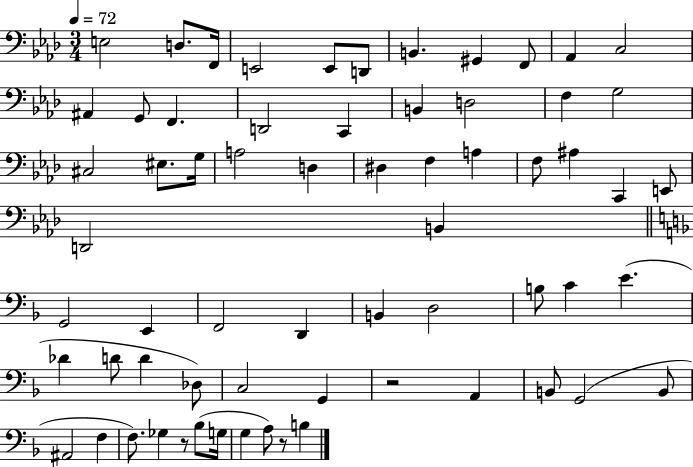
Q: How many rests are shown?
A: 3